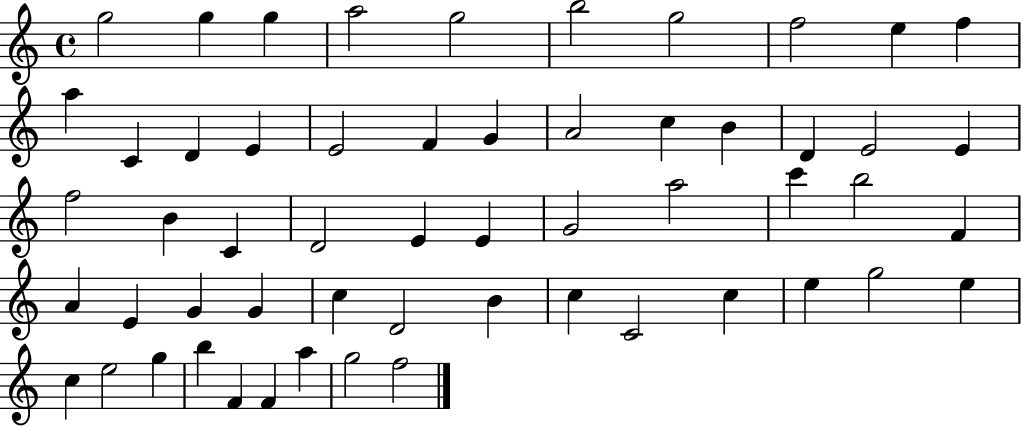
{
  \clef treble
  \time 4/4
  \defaultTimeSignature
  \key c \major
  g''2 g''4 g''4 | a''2 g''2 | b''2 g''2 | f''2 e''4 f''4 | \break a''4 c'4 d'4 e'4 | e'2 f'4 g'4 | a'2 c''4 b'4 | d'4 e'2 e'4 | \break f''2 b'4 c'4 | d'2 e'4 e'4 | g'2 a''2 | c'''4 b''2 f'4 | \break a'4 e'4 g'4 g'4 | c''4 d'2 b'4 | c''4 c'2 c''4 | e''4 g''2 e''4 | \break c''4 e''2 g''4 | b''4 f'4 f'4 a''4 | g''2 f''2 | \bar "|."
}